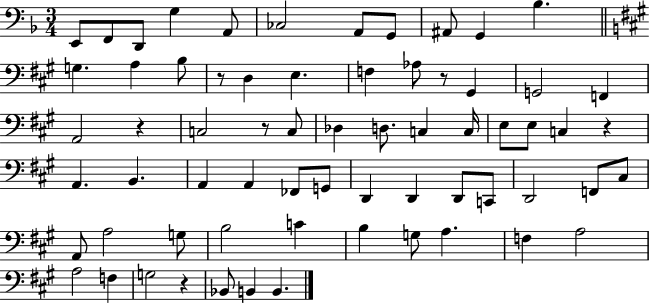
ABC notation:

X:1
T:
M:3/4
L:1/8
K:F clef=bass
E,, F,, D,, G,2 A,, | _C,4 A,, G,, | ^A,, G,,2 B,3 ||
K:A clef=bass
=G,3 A,2 B, | z D,2 E,3 | =F,2 _A, z G,,2 | =G,,4 =F,,2 |
A,,4 z2 | =C,4 z =C, | _D,2 =D,3/2 =C,2 =C,/2 | E, E, =C,2 z2 |
A,,3 B,,3 | A,,2 A,,2 _F,, =G,, | D,,2 D,,2 D,, =C,, | D,,4 =F,, C, |
A,, A,4 =G, | B,4 =C2 | B,2 =G, A,3 | =F,2 A,4 |
A,4 =F,2 | =G,4 z2 | _B,, =B,,2 =B,,3 |]